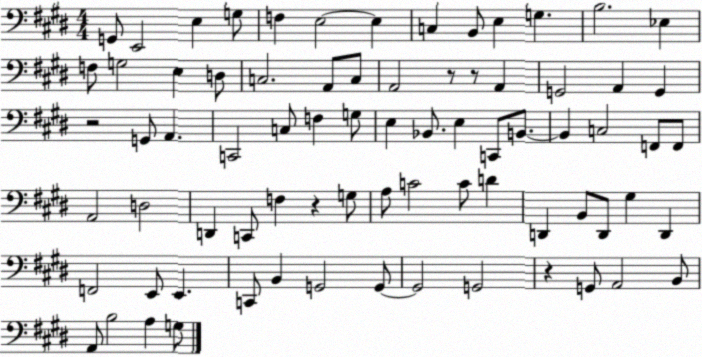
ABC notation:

X:1
T:
M:4/4
L:1/8
K:E clef=bass
=G,, E,,4 E,2 =G, | =F,2 E,4- E,2 | =C,2 B,, E,2 =G,3 | B,6 _E,2 |
=F, =G,4 E,2 =D, | =C,6 A,, =C, | A,,4 z z A,,2 | =G,,4 A,,2 =G,,2 |
z4 =G,, A,,3 | =C,,4 =C, =F,2 =G, | E,2 _B,,3/2 E,2 =C,, =B,,3/2- | B,,2 =C,4 =F,, =F,, |
A,,4 =D,4 | =D,,2 =C,, =F,2 z2 =G, | A, =C4 =C =D2 | =D,,2 B,, =D,, G,2 =D,,2 |
=F,,4 E,, E,,3 | =C,, B,,2 =G,,4 =G,,- | =G,,4 =G,,4 | z2 =G,, A,,4 B,, |
A,, B,4 A,2 =G, |]